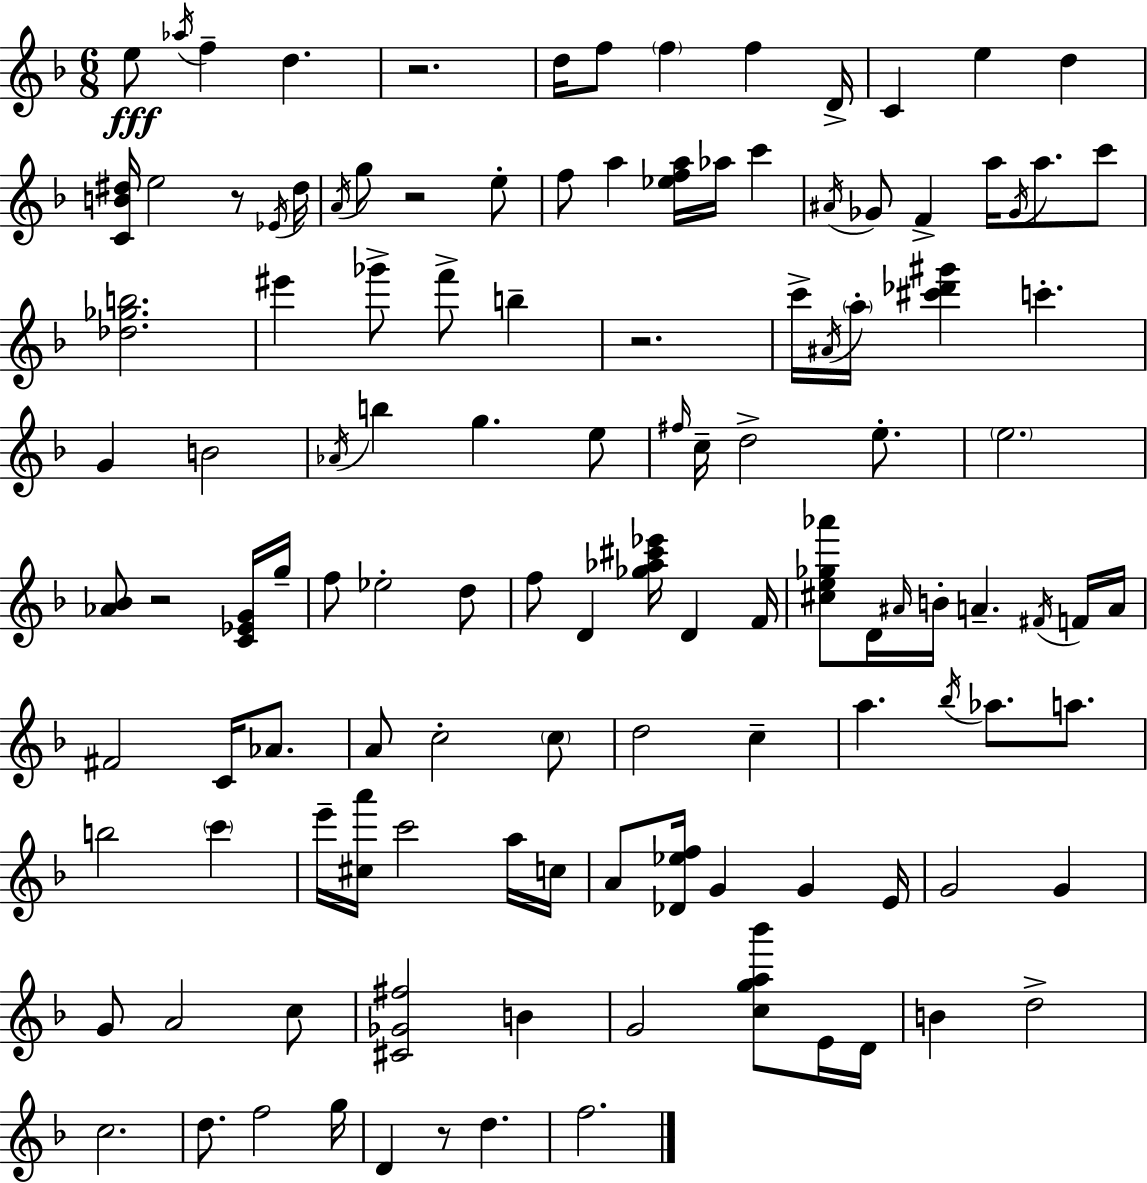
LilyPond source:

{
  \clef treble
  \numericTimeSignature
  \time 6/8
  \key f \major
  e''8\fff \acciaccatura { aes''16 } f''4-- d''4. | r2. | d''16 f''8 \parenthesize f''4 f''4 d'16-> | c'4 e''4 d''4 | \break <c' b' dis''>16 e''2 r8 \acciaccatura { ees'16 } dis''16 | \acciaccatura { a'16 } g''8 r2 e''8-. | f''8 a''4 <ees'' f'' a''>16 aes''16 c'''4 | \acciaccatura { ais'16 } ges'8 f'4-> a''16 \acciaccatura { ges'16 } a''8. c'''8 | \break <des'' ges'' b''>2. | eis'''4 ges'''8-> f'''8-> b''4-- | r2. | c'''16-> \acciaccatura { ais'16 } \parenthesize a''16-. <cis''' des''' gis'''>4 c'''4.-. | \break g'4 b'2 | \acciaccatura { aes'16 } b''4 g''4. e''8 | \grace { fis''16 } c''16-- d''2-> e''8.-. | \parenthesize e''2. | \break <aes' bes'>8 r2 <c' ees' g'>16 g''16-- | f''8 ees''2-. d''8 | f''8 d'4 <ges'' aes'' cis''' ees'''>16 d'4 f'16 | <cis'' e'' ges'' aes'''>8 d'16 \grace { ais'16 } b'16-. a'4.-- \acciaccatura { fis'16 } f'16 a'16 | \break fis'2 c'16 aes'8. | a'8 c''2-. \parenthesize c''8 | d''2 c''4-- | a''4. \acciaccatura { bes''16 } aes''8. a''8. | \break b''2 \parenthesize c'''4 | e'''16-- <cis'' a'''>16 c'''2 a''16 c''16 | a'8 <des' ees'' f''>16 g'4 g'4 e'16 | g'2 g'4 | \break g'8 a'2 c''8 | <cis' ges' fis''>2 b'4 | g'2 <c'' g'' a'' bes'''>8 e'16 d'16 | b'4 d''2-> | \break c''2. | d''8. f''2 g''16 | d'4 r8 d''4. | f''2. | \break \bar "|."
}